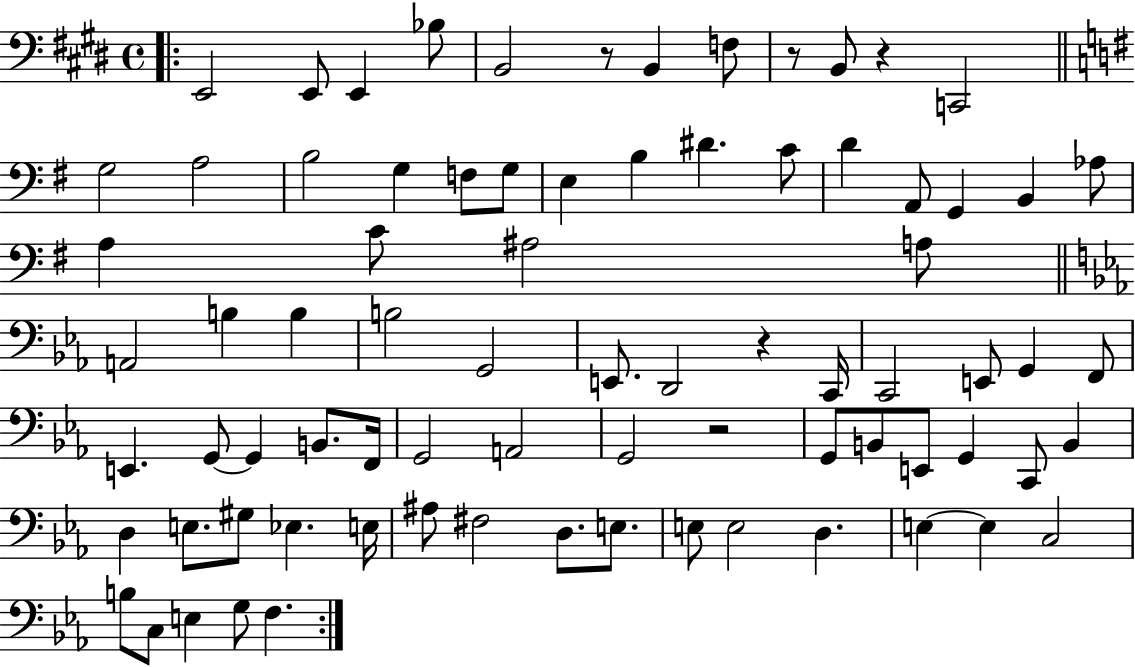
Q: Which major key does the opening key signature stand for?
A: E major